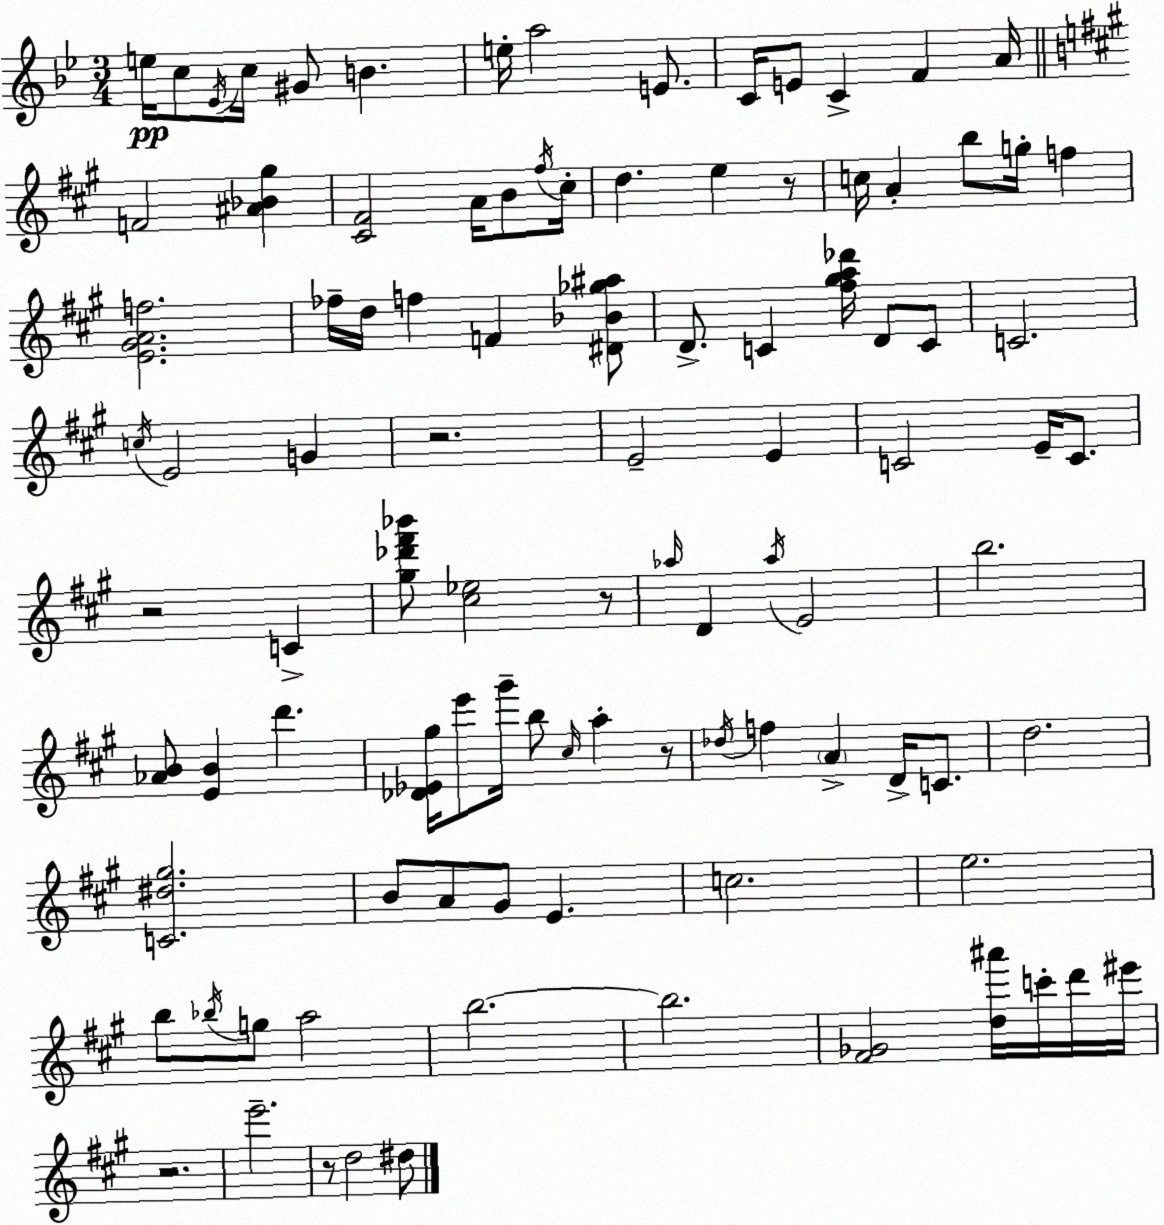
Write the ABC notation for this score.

X:1
T:
M:3/4
L:1/8
K:Gm
!pp!=e/2 c {/_E/2} c/2 ^G =B3 | .=e/2 a4 =E3/2 | C/2 =E !accent!C2 F2 A/2 ||
K:A
=F4 [^A_Bg]2 | [CF]4 A/2 B {/f/2} .c/2 | d3 e2 z | =c/2 .A2 b .=g/2 =f2 |
[EGA=f]6 | !tenuto!_f/2 d/2 =f2 =F2 [^D_B_g^a] | !accent!D3/2 =C2 [fga_d']/2 =D =C | =C6 |
{/=c/2} E4 =G2 | z6 | !tenuto!E4 E2 | =C4 !tenuto!E/2 =C3/2 |
z4 !accent!=C2 | [g_d'f'_b'] [c_e]4 z | {_a/2} D2 {/_a/2} E4 | b6 |
[_AB] [EB]2 d'3 | [_D_Eg]/2 =e' !tenuto!g'/2 b {c/2} .a2 z | {/_d/2} =f2 !accent!A2 !accent!=D/2 =C3/2 | d6 |
[=C^dg]6 | B A G E3 | =c6 | e6 |
b {/_b/2} =g a4 | b6- | b6 | [F_G]4 [d^a']/2 .=c'/2 d'/2 ^e'/2 |
z6 | !tenuto!e'6 | z d4 ^d |]